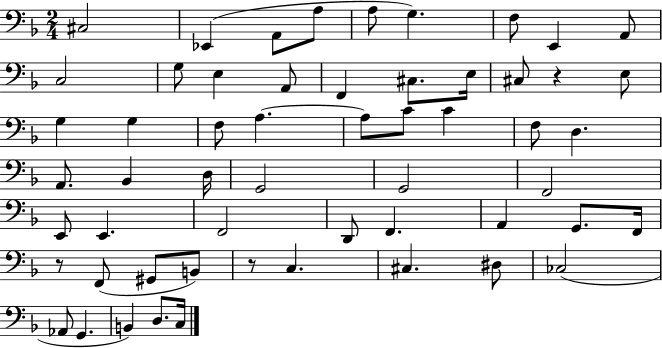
{
  \clef bass
  \numericTimeSignature
  \time 2/4
  \key f \major
  cis2 | ees,4( a,8 a8 | a8 g4.) | f8 e,4 a,8 | \break c2 | g8 e4 a,8 | f,4 cis8. e16 | cis8 r4 e8 | \break g4 g4 | f8 a4.~ | a8 c'8 c'4 | f8 d4. | \break a,8. bes,4 d16 | g,2 | g,2 | f,2 | \break e,8 e,4. | f,2 | d,8 f,4. | a,4 g,8. f,16 | \break r8 f,8( gis,8 b,8) | r8 c4. | cis4. dis8 | ces2( | \break aes,8 g,4. | b,4) d8. c16 | \bar "|."
}